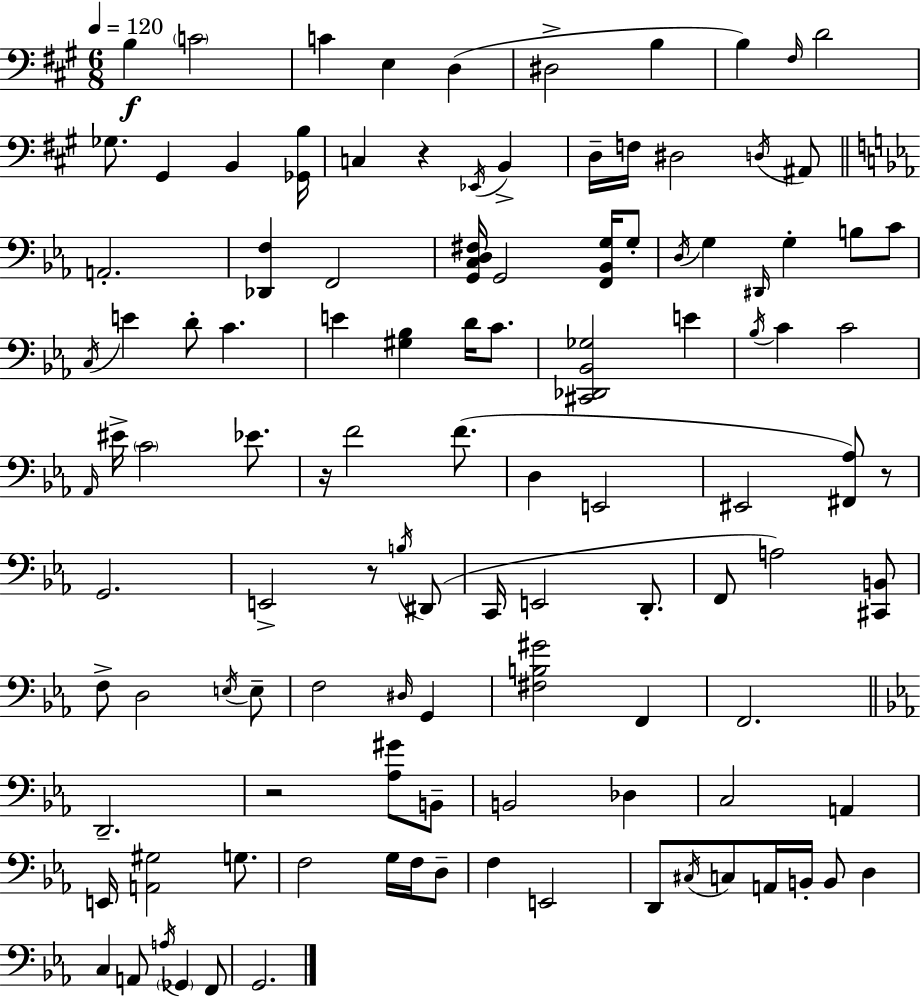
B3/q C4/h C4/q E3/q D3/q D#3/h B3/q B3/q {F#3/s} D4/h Gb3/e. G#2/q B2/q [Gb2,B3]/s C3/q R/q {Eb2/s} B2/q D3/s F3/s D#3/h {D3/s} A#2/e A2/h. [Db2,F3]/q F2/h [G2,C3,D3,F#3]/s G2/h [F2,Bb2,G3]/s G3/e {D3/s} G3/q {D#2/s} G3/q B3/e C4/e {C3/s} E4/q D4/e C4/q. E4/q [G#3,Bb3]/q D4/s C4/e. [C#2,Db2,Bb2,Gb3]/h E4/q {Bb3/s} C4/q C4/h {Ab2/s} E#4/s C4/h Eb4/e. R/s F4/h F4/e. D3/q E2/h E#2/h [F#2,Ab3]/e R/e G2/h. E2/h R/e {B3/s} D#2/e C2/s E2/h D2/e. F2/e A3/h [C#2,B2]/e F3/e D3/h {E3/s} E3/e F3/h {D#3/s} G2/q [F#3,B3,G#4]/h F2/q F2/h. D2/h. R/h [Ab3,G#4]/e B2/e B2/h Db3/q C3/h A2/q E2/s [A2,G#3]/h G3/e. F3/h G3/s F3/s D3/e F3/q E2/h D2/e {C#3/s} C3/e A2/s B2/s B2/e D3/q C3/q A2/e {A3/s} Gb2/q F2/e G2/h.